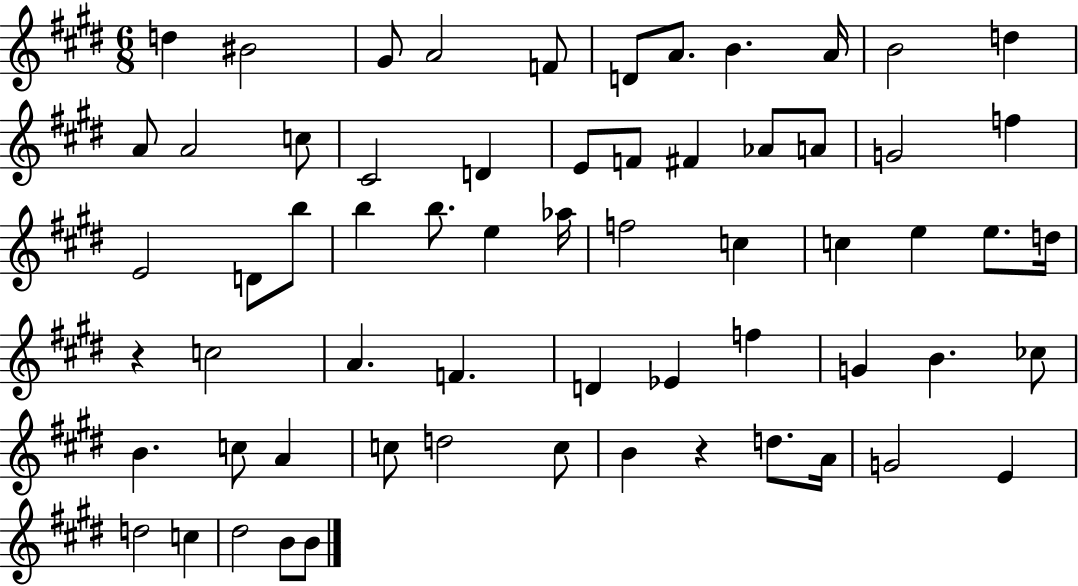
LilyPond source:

{
  \clef treble
  \numericTimeSignature
  \time 6/8
  \key e \major
  d''4 bis'2 | gis'8 a'2 f'8 | d'8 a'8. b'4. a'16 | b'2 d''4 | \break a'8 a'2 c''8 | cis'2 d'4 | e'8 f'8 fis'4 aes'8 a'8 | g'2 f''4 | \break e'2 d'8 b''8 | b''4 b''8. e''4 aes''16 | f''2 c''4 | c''4 e''4 e''8. d''16 | \break r4 c''2 | a'4. f'4. | d'4 ees'4 f''4 | g'4 b'4. ces''8 | \break b'4. c''8 a'4 | c''8 d''2 c''8 | b'4 r4 d''8. a'16 | g'2 e'4 | \break d''2 c''4 | dis''2 b'8 b'8 | \bar "|."
}